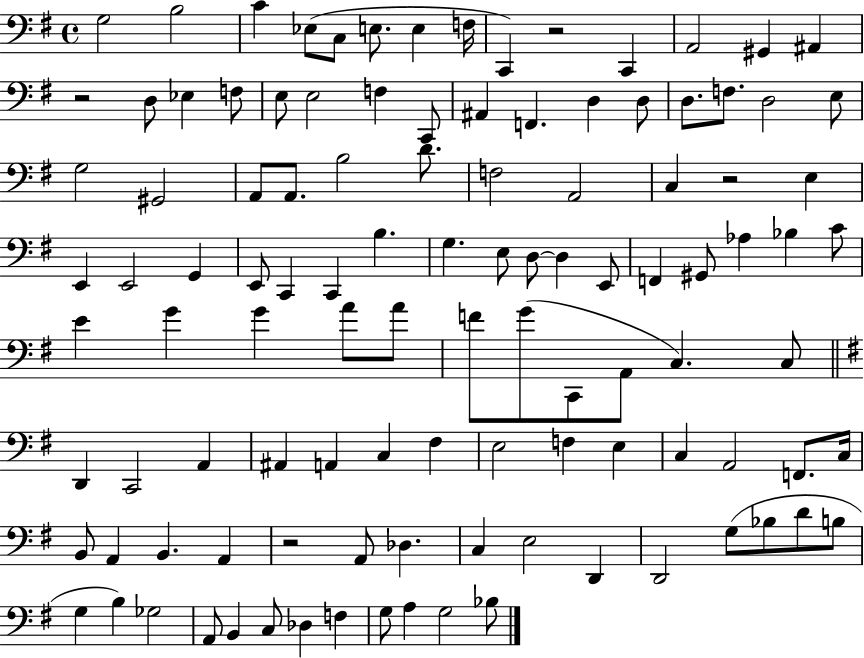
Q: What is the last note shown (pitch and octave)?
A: Bb3